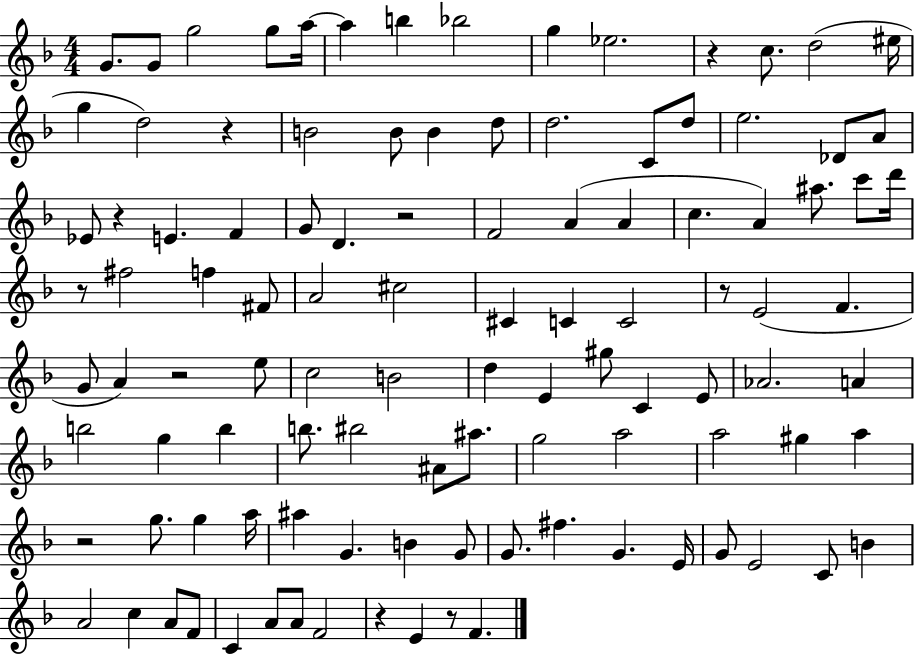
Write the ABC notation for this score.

X:1
T:
M:4/4
L:1/8
K:F
G3/2 G g4 g a/2- | a2 =b2 _b4 | g2 _e6 | z2 c3/2 (d4 ^e/2 |
g2 d4) z2 | =B4 =B =B2 d | d6 C d | e6 _D A |
_E z2 =E3 F2 | G D3 z4 | F4 (A2 A2 | c3 A2) ^a3/2 c' d'/2 |
z ^f4 =f2 ^F | A4 ^c4 | ^C2 =C2 =C4 | z (E4 F3 |
G A2) z4 e | c4 =B4 | d2 E2 ^g C2 E | _A6 =A2 |
=b4 g2 =b2 | =b3/2 ^b4 ^A ^a3/2 | g4 a4 | a4 ^g2 a2 |
z4 g3/2 g2 a/2 | ^a2 G3 =B2 G | G3/2 ^f3 G3 E/2 | G E4 C =B2 |
A4 c2 A F | C2 A A F4 | z2 E2 z F3 |]